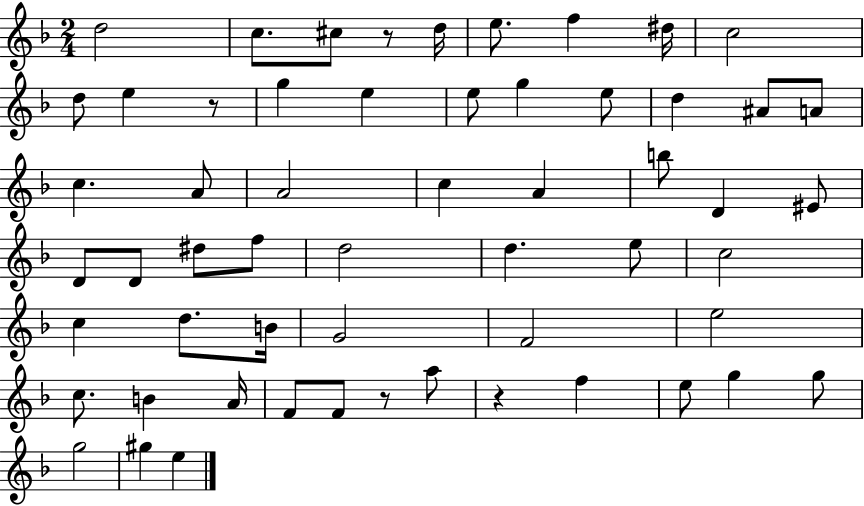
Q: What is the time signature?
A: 2/4